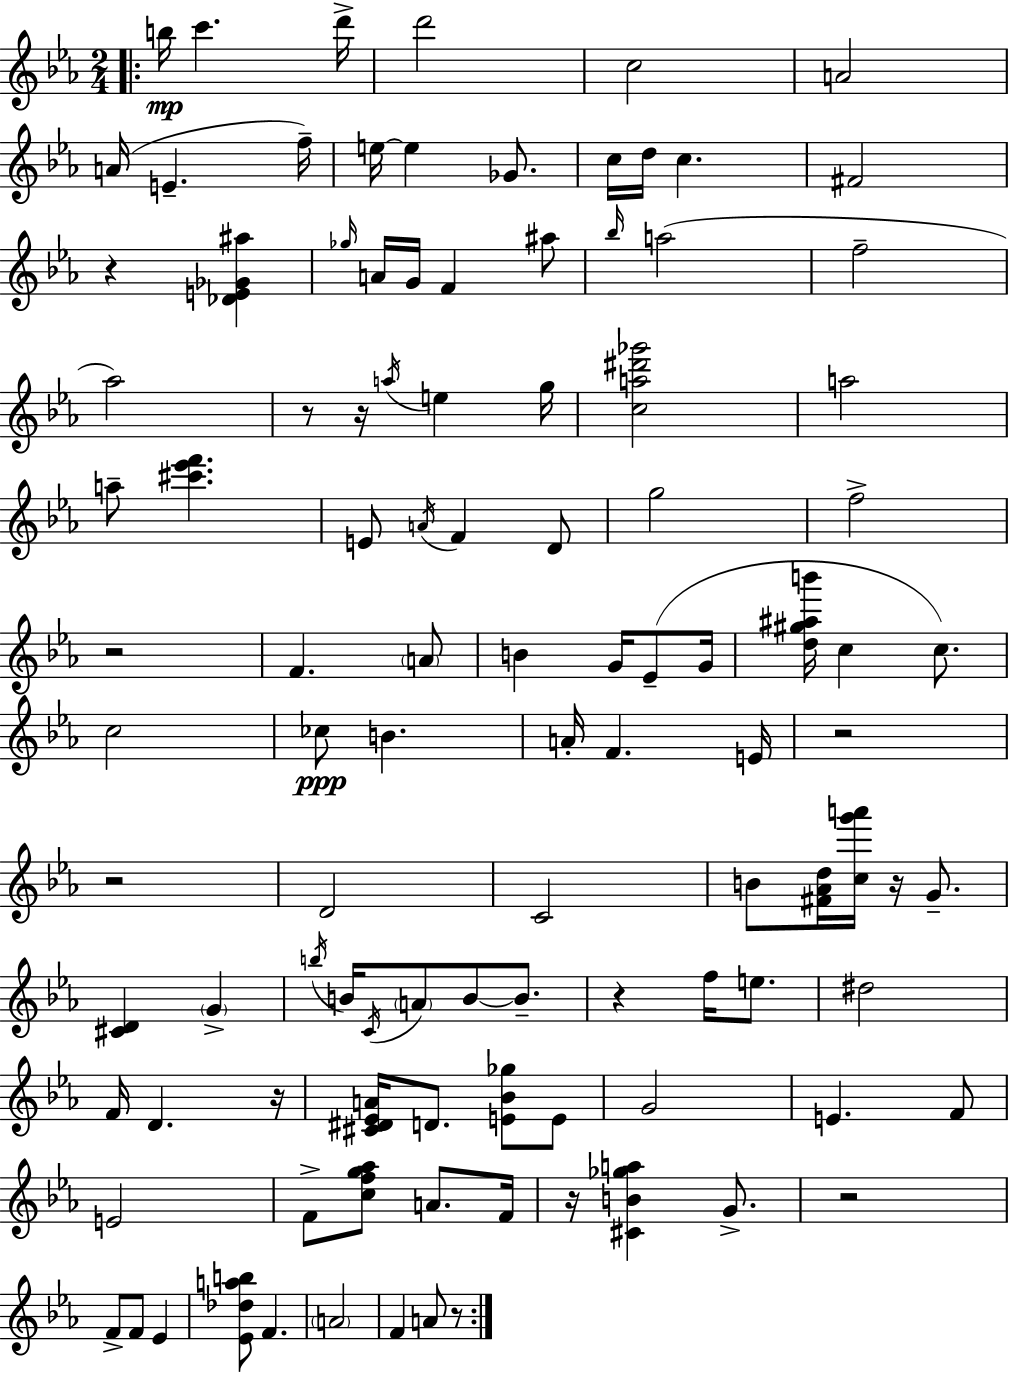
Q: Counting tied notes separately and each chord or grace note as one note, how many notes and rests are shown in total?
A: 107